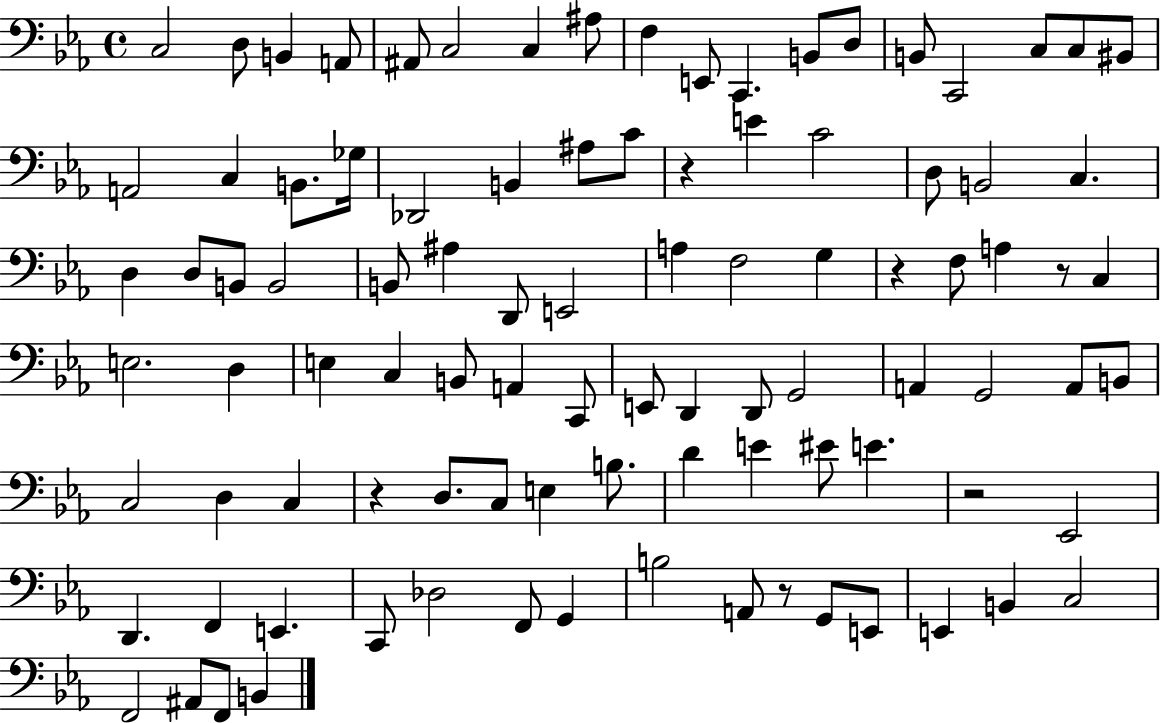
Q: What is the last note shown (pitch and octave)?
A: B2